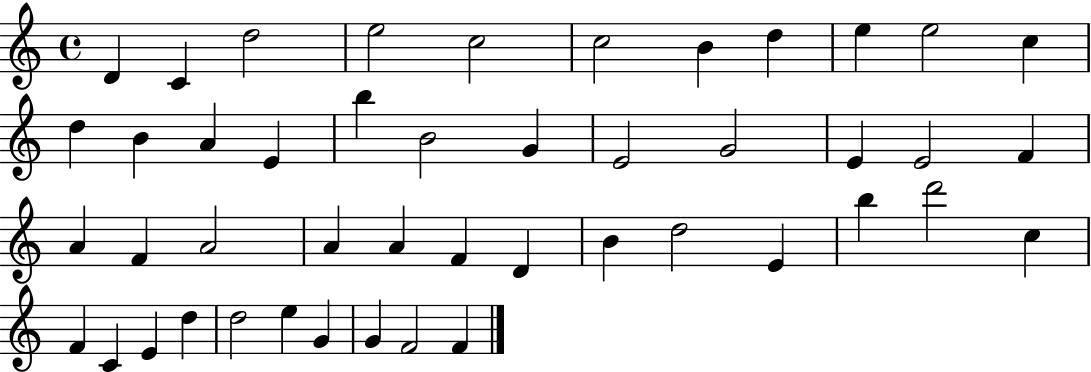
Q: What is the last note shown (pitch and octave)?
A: F4